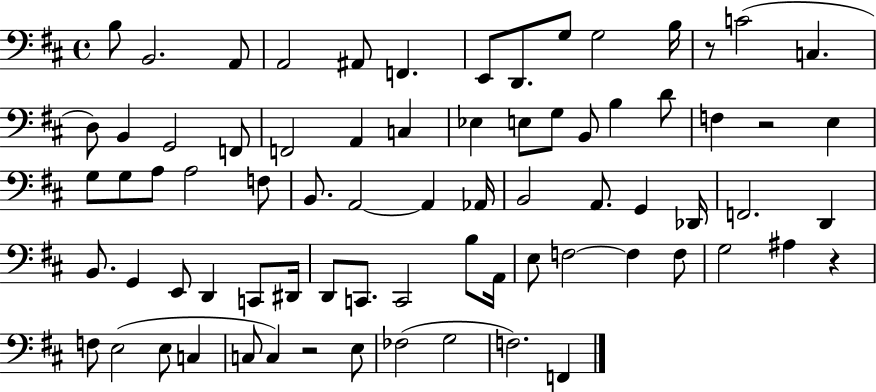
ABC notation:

X:1
T:
M:C
L:1/8
K:D clef=bass
B, B,,6 A,, | A,,4 ^A,, =F,,3 | E,, D,,3/2 G, G,4 B,/2 | z (=C4 =C,3 |
D,) B,,2 G,,4 =F,, | =F,,4 A,,2 =C,2 | _E,2 =E, G, B,, B,2 D | =F,2 z4 E,2 |
G, G, A, A,4 =F, | B,,3/2 A,,4- A,,2 _A,,/2 | B,,4 A,,3/2 G,,2 _D,,/2 | =F,,6 D,,2 |
B,,3/2 G,,2 E,, D,,2 =C,, ^D,,/2 | D,, =C,,3/2 =C,,4 B, A,,/2 | E, =F,4- =F,2 =F, | G,4 ^A,2 z2 |
=F, (E,4 E, =C,2 | =C, =C,2) z4 E, | (_F,4 G,4 | =F,6) =F,,2 |]